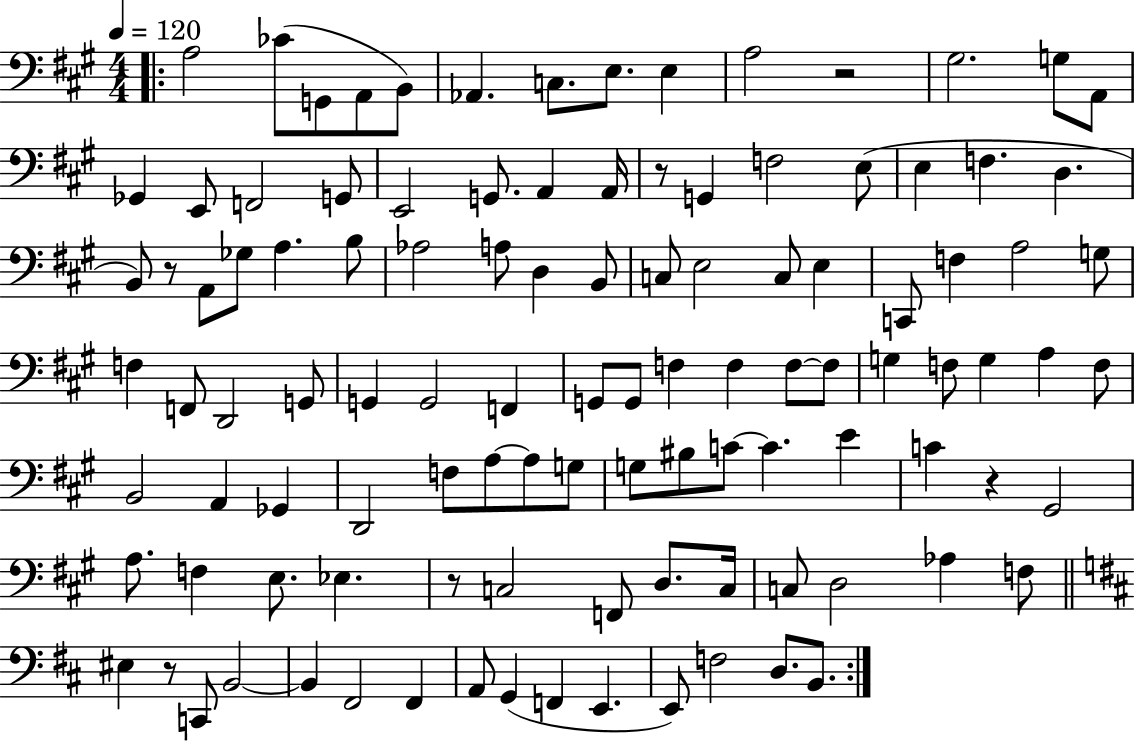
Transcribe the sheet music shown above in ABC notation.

X:1
T:
M:4/4
L:1/8
Q:1/4=120
K:A clef=bass
|: A,4 (_C =G,, A,, B,,) | _A,,3 =C,3/2 E,3/2 E,2 | A,4 z4 | G,6 =G, A,, |
_G,,2 E,, =F,,4 =G,, | E,,4 =G,,3/2 A,,2 A,,/2 | z =G,,2 =F,4 (E, | E,2 =F,3 D,3 |
B,,) z A,, _G, A,3 B, | _A,4 =A, D,2 B,, | =C, E,4 =C, E,2 | =C,, =F,2 A,4 =G, |
=F,2 =F,, D,,4 =G,, | =G,,2 =G,,4 =F,,2 | =G,, =G,, =F,2 =F,2 =F,- =F, | =G,2 =F, =G,2 A,2 =F, |
B,,4 A,,2 _G,,2 | D,,4 =F, A,- A, =G, | =G, ^B, =C- =C3 E2 | =C2 z2 G,,4 |
A,3/2 =F,2 E,3/2 _E,3 | z =C,4 =F,, D,3/2 =C,/2 | =C, D,4 _A,2 =F, ||
K:D clef=bass
^E,2 z =C,, B,,4- | B,,2 F,,4 F,,2 | A,, (G,,2 =F,,2 E,,3 | E,,) =F,4 D,3/2 B,,3/2 :|